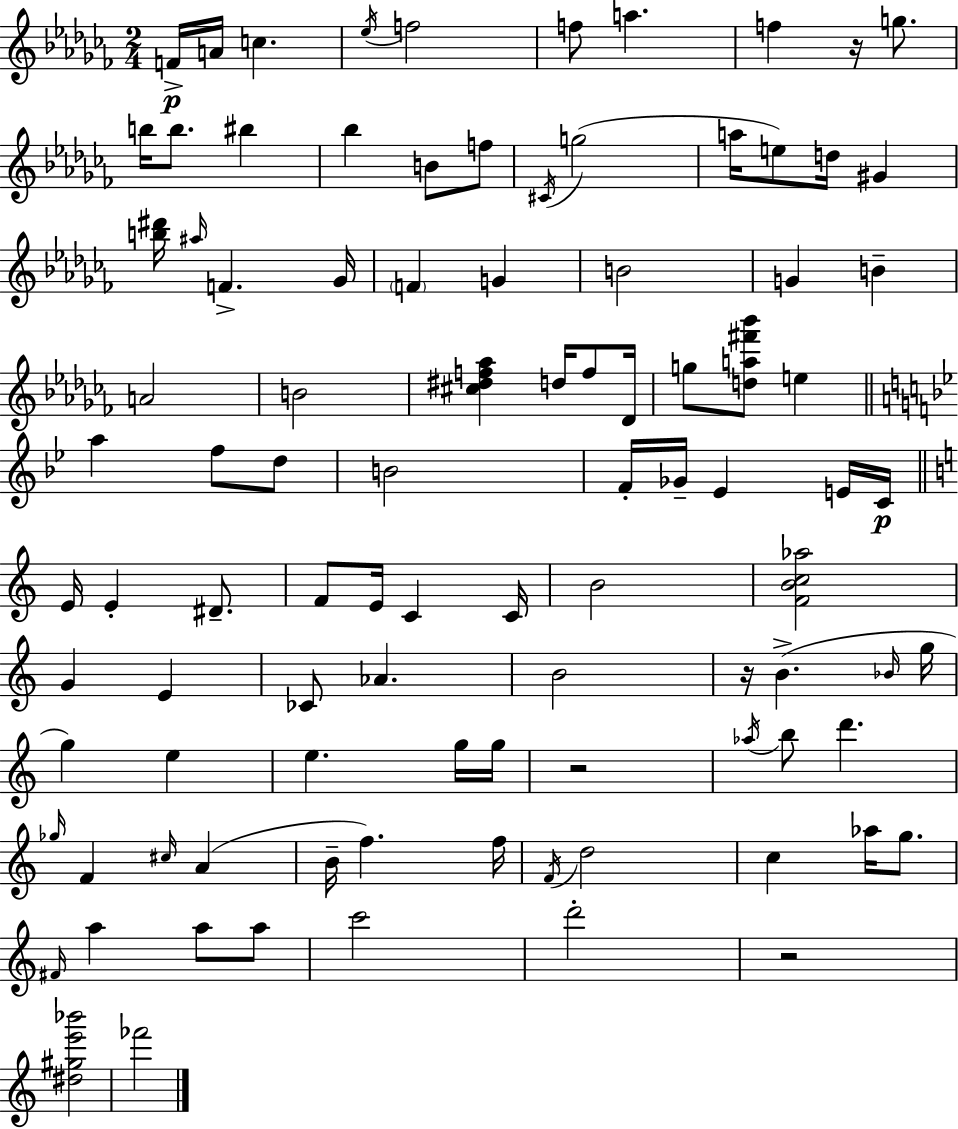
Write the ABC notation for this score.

X:1
T:
M:2/4
L:1/8
K:Abm
!p!!accent!=F/2 =A/2 =c3 | {/e/2} =f4 | =f =a3 | =f2 z/2 =g3/2 |
=b/2 =b3/2 ^b2 | b2 =B =f | {/^C/2} (=g4 | =a/2 =e) =d/2 ^G2 |
[=b^d']/2 {^a/2} !accent!=F3 G/2 | =F2 =G2 | =B4 | =G2 !tenuto!=B2 |
=A4 | =B4 | [^c^d=fa]2 =d/2 =f _D/2 | =g [=d=a^f'b'] =e2 ||
K:Bb
a2 f d | =B4 | .F/2 !tenuto!_G/2 E2 =E/2 !p!C/2 ||
K:C
E/2 .E2 !tenuto!^D3/2 | F E/2 C2 C/2 | B4 | [FBc_a]4 |
G2 E2 | _C _A3 | B4 | z/2 (!accent!B3 {_B/2} g/2 |
g2) e2 | e3 g/2 g/2 | z4 | {/_a/2} b d'3 |
{_g/2} F2 {^c/2} (A2 | !tenuto!B/2 f3) f/2 | {/F/2} d4 | c2 _a/2 g3/2 |
{^F/2} a2 a a | c'4 | .d'4 | z4 |
[^d^ge'_b']4 | _f'4 |]